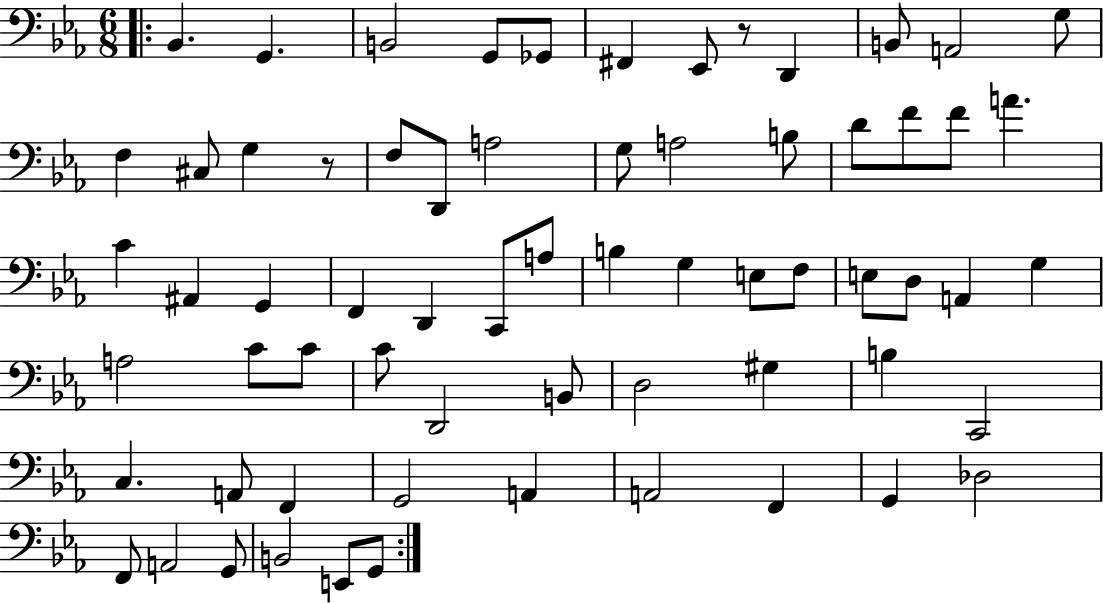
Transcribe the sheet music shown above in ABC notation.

X:1
T:
M:6/8
L:1/8
K:Eb clef=bass
|: B,,3 G,,3 | =B,,4 G,, _G,, | ^F,,2 E,, z D,,2 | =B,, =A,,4 G, |
F,2 ^C, G,2 z | F, D,, =A,4 | G, =A,4 =B, | D F F =A3 |
C2 ^A,,2 G,,2 | F,,2 D,,2 C,, =A, | =B,2 G,2 =E, F, | =E, D, =A,,2 G,2 |
=A,4 C C | C D,,4 =B,, | D,4 ^G,2 | =B,2 C,,4 |
C,3 =A,, F,,2 | G,,4 =A,,2 | =A,,4 F,,2 | G,,2 _D,4 |
F,, =A,,4 G,, | =B,,4 =E,, G,, :|